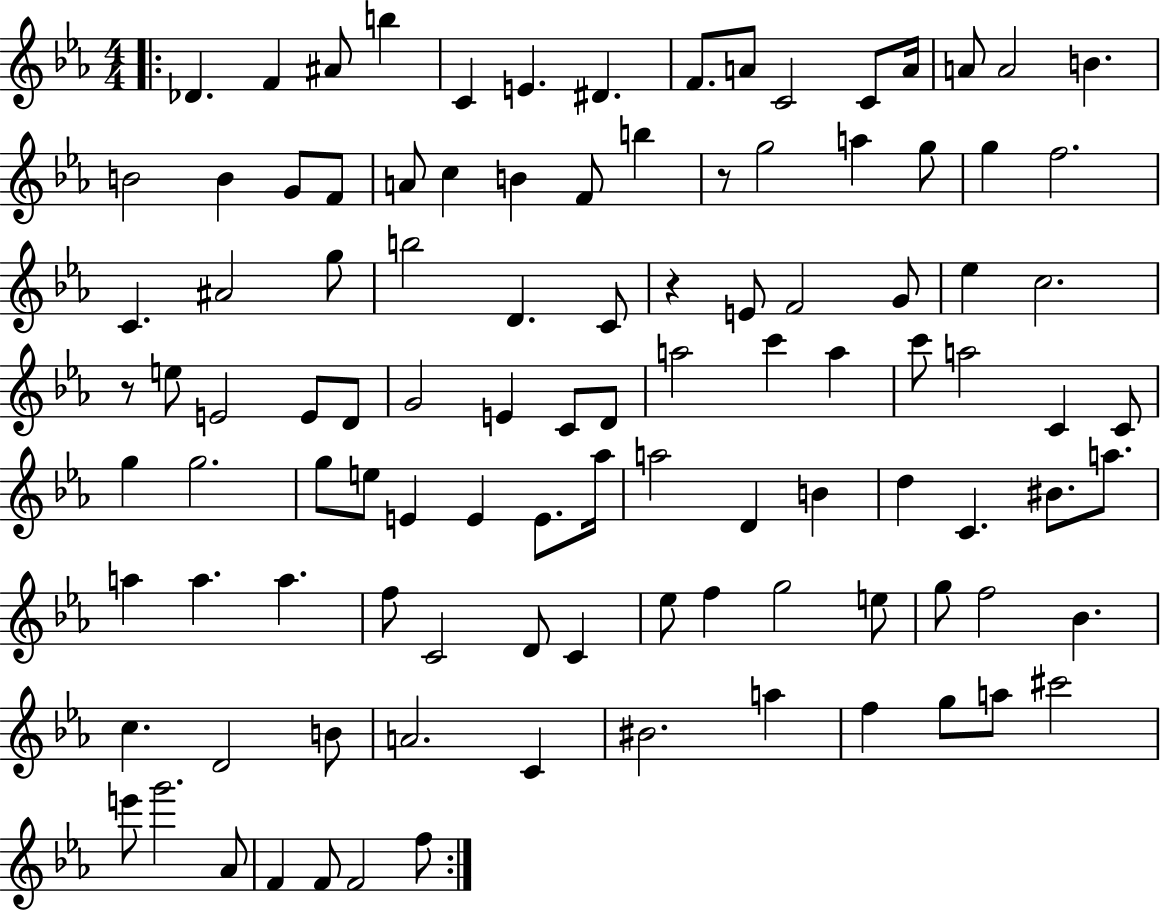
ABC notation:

X:1
T:
M:4/4
L:1/8
K:Eb
|: _D3 F2 ^A =b2 | C2 =E3 ^D3 | F3/2 =A C4 C =A/2 | =A =A4 =B3 |
=B4 =B2 G F | =A c2 =B2 F =b2 | z g4 =a2 g | g2 f6 |
C3 ^A4 g | =b4 D3 C | z2 =E F4 G | e2 c6 |
z =e =E4 =E D | G4 =E2 C D | =a4 c'2 =a2 | c' =a4 C2 C |
g2 g6 | g =e =E2 =E2 =E3/2 a/2 | =a4 D2 =B2 | d2 C3 ^B3/2 =a3/2 |
=a2 =a3 =a3 | f C4 D C2 | e f2 g4 =e | g f4 B3 |
c3 D4 =B | =A6 C2 | ^B6 =a2 | f2 g =a ^c'4 |
=e' g'6 A | F2 F F4 f :|